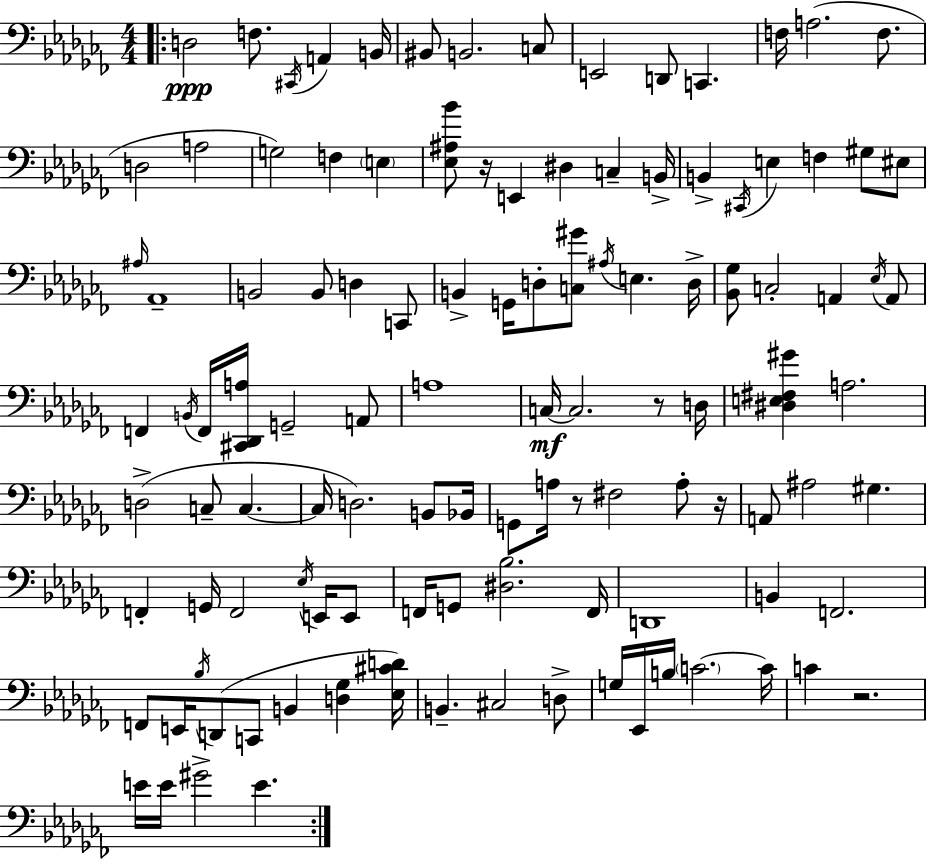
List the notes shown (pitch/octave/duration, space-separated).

D3/h F3/e. {C#2/s} A2/q B2/s B#2/e B2/h. C3/e E2/h D2/e C2/q. F3/s A3/h. F3/e. D3/h A3/h G3/h F3/q E3/q [Eb3,A#3,Bb4]/e R/s E2/q D#3/q C3/q B2/s B2/q {C#2/s} E3/q F3/q G#3/e E#3/e {A#3/s} Ab2/w B2/h B2/e D3/q C2/e B2/q G2/s D3/e [C3,G#4]/e {A#3/s} E3/q. D3/s [Bb2,Gb3]/e C3/h A2/q {Eb3/s} A2/e F2/q {B2/s} F2/s [C#2,Db2,A3]/s G2/h A2/e A3/w C3/s C3/h. R/e D3/s [D#3,E3,F#3,G#4]/q A3/h. D3/h C3/e C3/q. C3/s D3/h. B2/e Bb2/s G2/e A3/s R/e F#3/h A3/e R/s A2/e A#3/h G#3/q. F2/q G2/s F2/h {Eb3/s} E2/s E2/e F2/s G2/e [D#3,Bb3]/h. F2/s D2/w B2/q F2/h. F2/e E2/s {Bb3/s} D2/e C2/e B2/q [D3,Gb3]/q [Eb3,C#4,D4]/s B2/q. C#3/h D3/e G3/s Eb2/s B3/s C4/h. C4/s C4/q R/h. E4/s E4/s G#4/h E4/q.